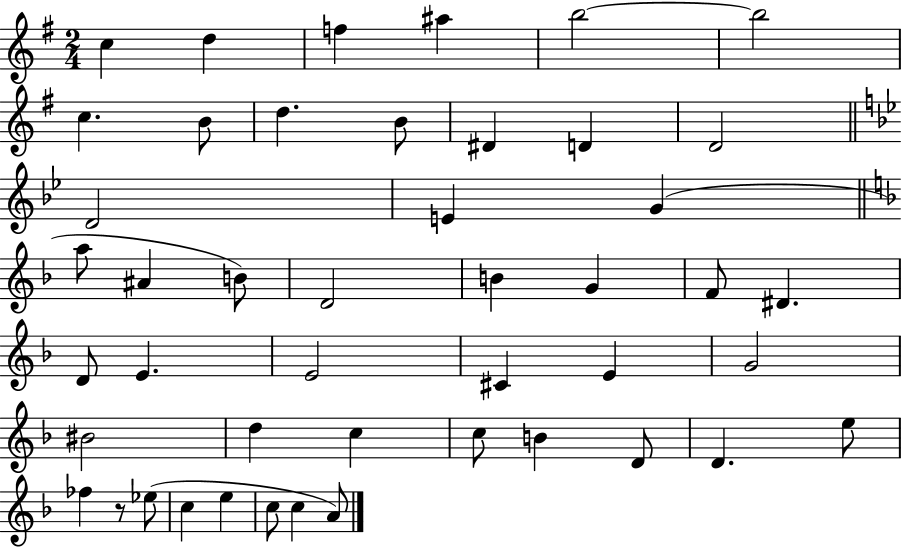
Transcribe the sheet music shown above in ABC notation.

X:1
T:
M:2/4
L:1/8
K:G
c2 d2 | =f2 ^a2 | b4- | b4 |
c3 B | d3 B | ^D2 =D2 | D4 ||
K:Gm
D4 | =E2 (G2 ||
K:Dm
a ^A2 =B) | D4 | =B2 G2 | F ^D3 |
D E3 | E4 | ^C2 E2 | G4 |
^B4 | d2 c2 | c =B2 D | D3 e |
_f2 z (_e | c2 e2 | c c2 A) |]